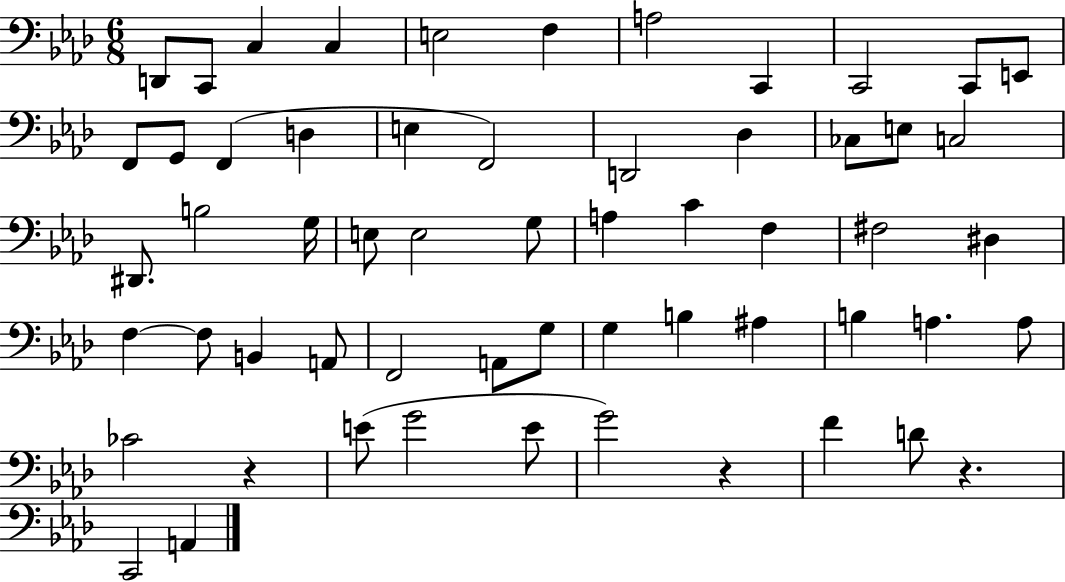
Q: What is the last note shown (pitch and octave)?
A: A2